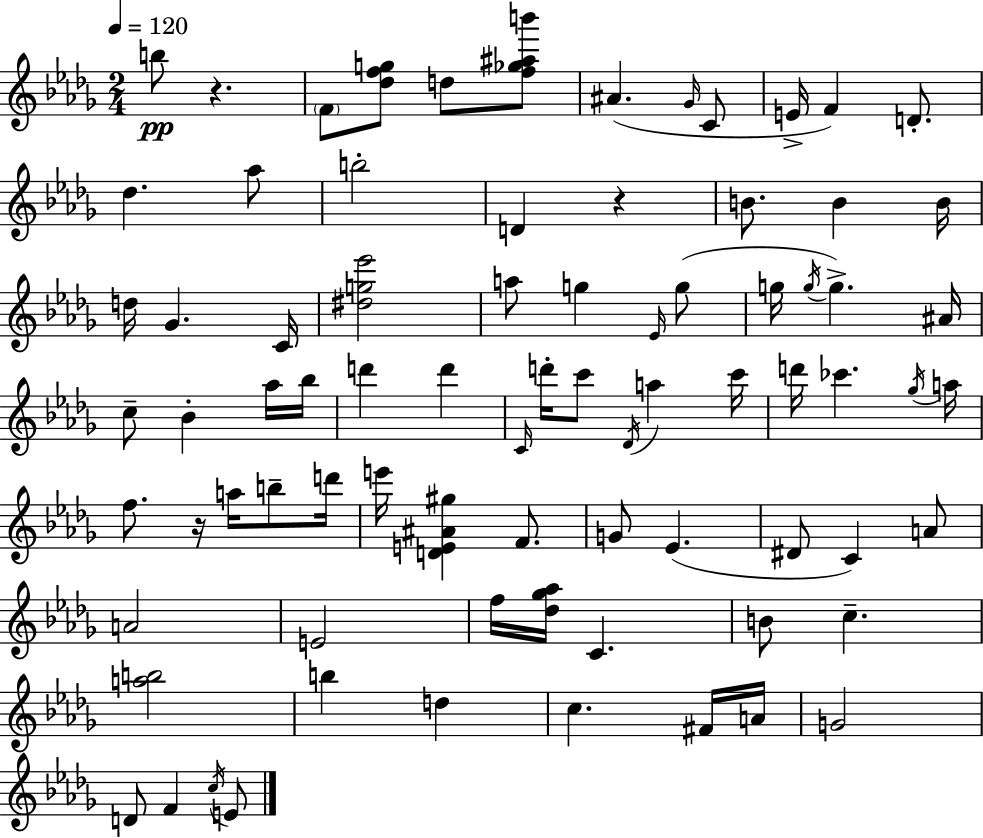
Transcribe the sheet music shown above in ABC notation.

X:1
T:
M:2/4
L:1/8
Q:1/4=120
K:Bbm
!pp!=b z3 | F [df=g] =d [f_g^a=b'] | (^A3 {G/2} C | !accent!=E/2 F2) .=D3/2 |
d3 a | .=b4 | =D2 z2 | =B3/2 =B2 =B/2 |
=d/2 G3 C/2 | [^d=ge']4 | =a =g2 {E/2} (=g | =g/2 {/=g/2} !accent!=g3) ^A/2 |
!tenuto!c .B2 a/2 b/2 | =d'2 =d'2 | {C/2} .=d'/2 c' {/_D/2} =a2 c'/2 | =d'/2 _c'3 {/g/2} =a/2 |
f3/2 z/2 =a/2 !tenuto!=b =d'/2 | =e'/2 [=D=E^A^g]2 F3/2 | =G (E3 | ^D C2) =A |
=A4 | =E4 | f/2 [dga]/2 C3 | =B !tenuto!c3 |
[=a=b]4 | =b2 =d2 | c3 ^F/2 =A/2 | =G4 |
=D F2 {/c/2} =E |]